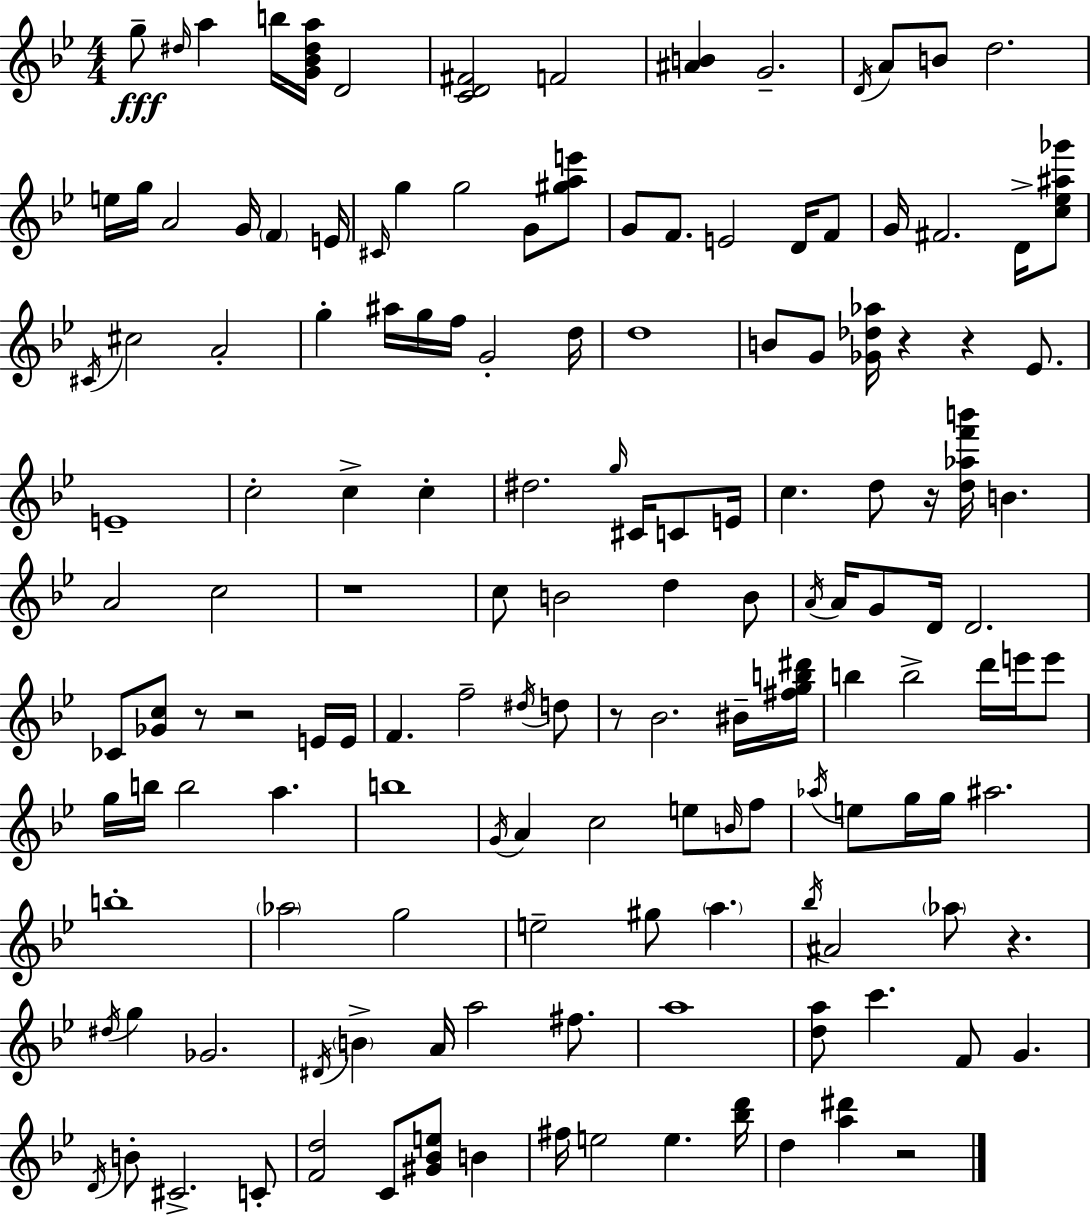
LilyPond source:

{
  \clef treble
  \numericTimeSignature
  \time 4/4
  \key bes \major
  g''8--\fff \grace { dis''16 } a''4 b''16 <g' bes' dis'' a''>16 d'2 | <c' d' fis'>2 f'2 | <ais' b'>4 g'2.-- | \acciaccatura { d'16 } a'8 b'8 d''2. | \break e''16 g''16 a'2 g'16 \parenthesize f'4 e'16 | \grace { cis'16 } g''4 g''2 g'8 <gis'' a'' e'''>8 | g'8 f'8. e'2 d'16 f'8 | g'16 fis'2. d'16-> <c'' ees'' ais'' ges'''>8 | \break \acciaccatura { cis'16 } cis''2 a'2-. | g''4-. ais''16 g''16 f''16 g'2-. d''16 | d''1 | b'8 g'8 <ges' des'' aes''>16 r4 r4 ees'8. | \break e'1-- | c''2-. c''4-> c''4-. | dis''2. \grace { g''16 } cis'16 c'8 e'16 | c''4. d''8 r16 <d'' aes'' f''' b'''>16 b'4. | \break a'2 c''2 | r1 | c''8 b'2 d''4 b'8 | \acciaccatura { a'16 } a'16 g'8 d'16 d'2. | \break ces'8 <ges' c''>8 r8 r2 e'16 e'16 | f'4. f''2-- \acciaccatura { dis''16 } d''8 | r8 bes'2. bis'16-- <fis'' g'' b'' dis'''>16 | b''4 b''2-> d'''16 e'''16 e'''8 | \break g''16 b''16 b''2 a''4. | b''1 | \acciaccatura { g'16 } a'4 c''2 e''8 \grace { b'16 } f''8 | \acciaccatura { aes''16 } e''8 g''16 g''16 ais''2. | \break b''1-. | \parenthesize aes''2 g''2 | e''2-- gis''8 \parenthesize a''4. | \acciaccatura { bes''16 } ais'2 \parenthesize aes''8 r4. | \break \acciaccatura { dis''16 } g''4 ges'2. | \acciaccatura { dis'16 } \parenthesize b'4-> a'16 a''2 fis''8. | a''1 | <d'' a''>8 c'''4. f'8 g'4. | \break \acciaccatura { d'16 } b'8-. cis'2.-> c'8-. | <f' d''>2 c'8 <gis' bes' e''>8 b'4 | fis''16 e''2 e''4. <bes'' d'''>16 | d''4 <a'' dis'''>4 r2 | \break \bar "|."
}